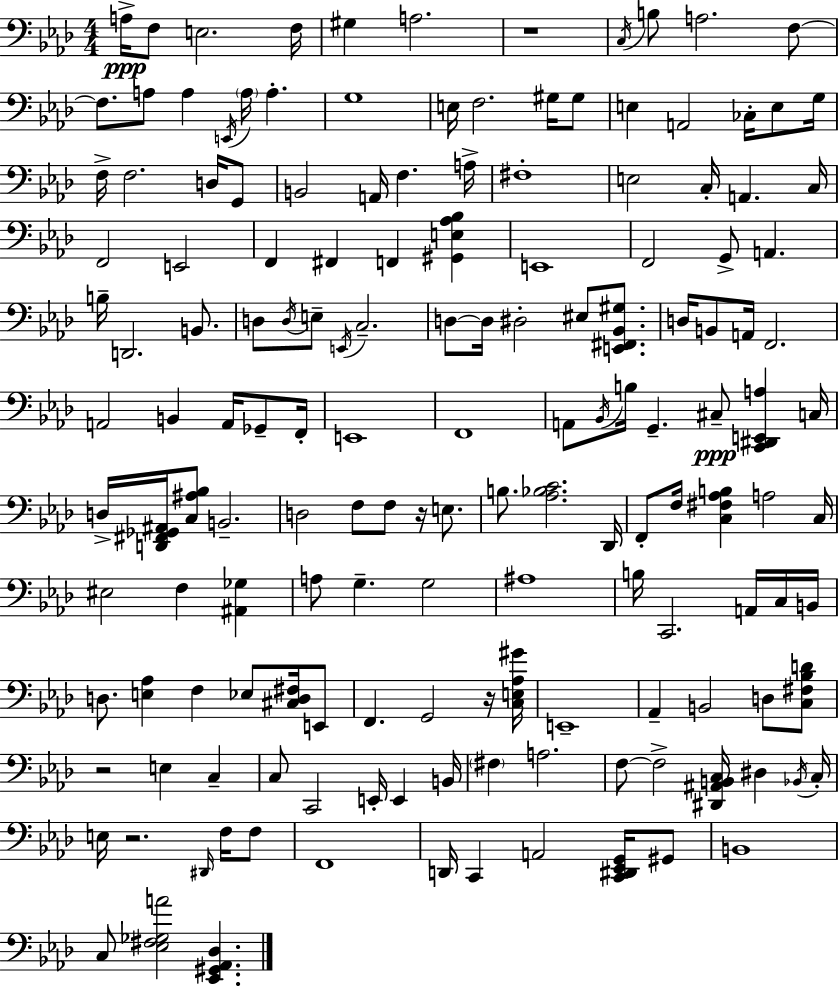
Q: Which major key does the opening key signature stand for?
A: Ab major